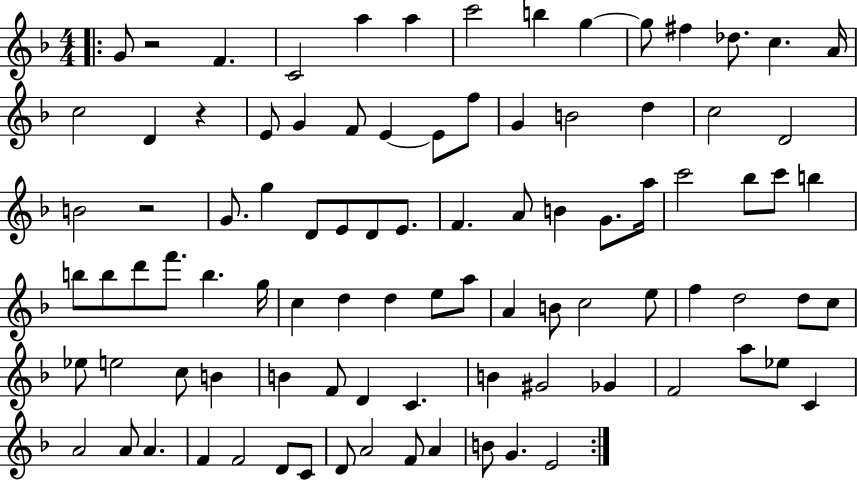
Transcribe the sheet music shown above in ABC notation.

X:1
T:
M:4/4
L:1/8
K:F
|: G z4 F3 | C4 a2 a2 | c'4 =b2 g2- | g ^f2 _d3/2 c3 A/2 |
c4 D2 z2 | E G2 F E2- E f | G2 =B4 d2 | c4 D4 |
=B4 z4 | G3/2 g2 D E D E3/2 | F3 A =B2 G3/2 a/2 | c'4 b c' =b2 |
=b =b d' f'3/2 =b3 g/2 | c2 d2 d2 e a | A2 =B c4 e | f2 d4 d c |
_e =e4 c =B2 | =B2 F D2 C3 | =B2 ^G4 _G2 | F4 a _e C2 |
A4 A A3 | F2 F4 D C | D A4 F A2 | =B G3 E4 :|